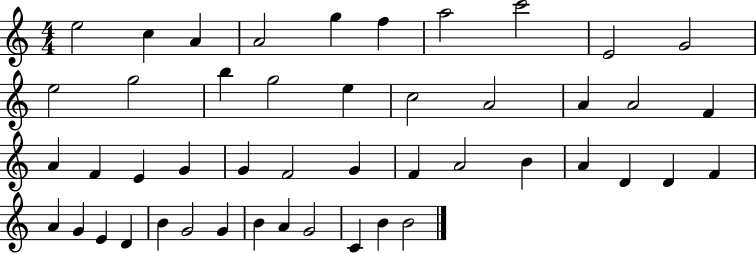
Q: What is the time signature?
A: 4/4